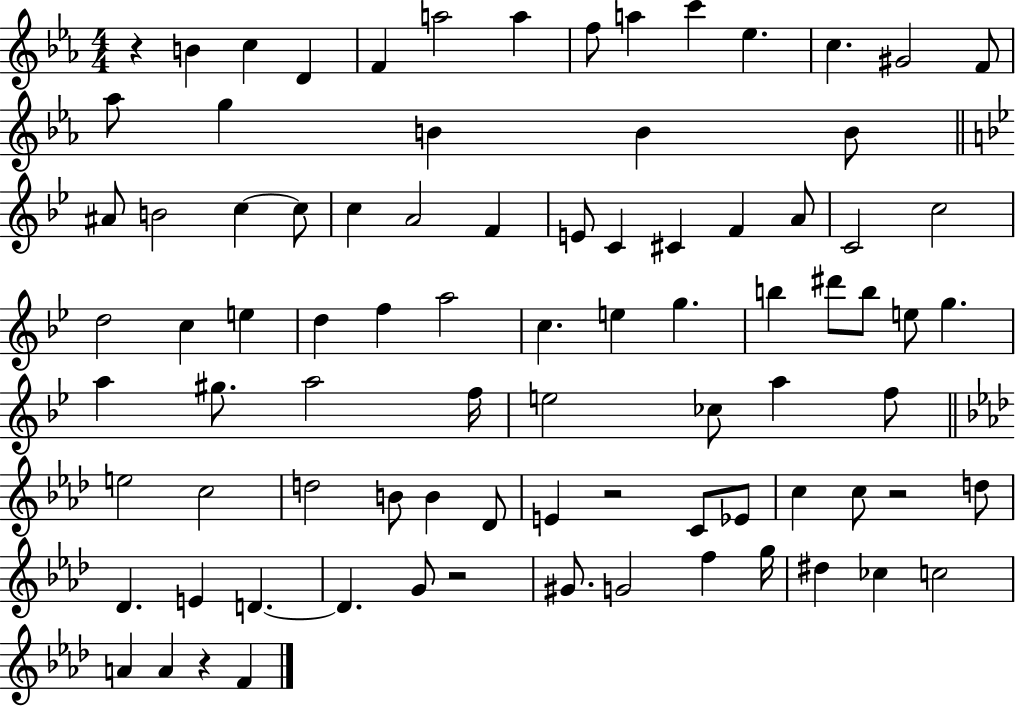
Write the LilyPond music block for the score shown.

{
  \clef treble
  \numericTimeSignature
  \time 4/4
  \key ees \major
  r4 b'4 c''4 d'4 | f'4 a''2 a''4 | f''8 a''4 c'''4 ees''4. | c''4. gis'2 f'8 | \break aes''8 g''4 b'4 b'4 b'8 | \bar "||" \break \key bes \major ais'8 b'2 c''4~ c''8 | c''4 a'2 f'4 | e'8 c'4 cis'4 f'4 a'8 | c'2 c''2 | \break d''2 c''4 e''4 | d''4 f''4 a''2 | c''4. e''4 g''4. | b''4 dis'''8 b''8 e''8 g''4. | \break a''4 gis''8. a''2 f''16 | e''2 ces''8 a''4 f''8 | \bar "||" \break \key aes \major e''2 c''2 | d''2 b'8 b'4 des'8 | e'4 r2 c'8 ees'8 | c''4 c''8 r2 d''8 | \break des'4. e'4 d'4.~ | d'4. g'8 r2 | gis'8. g'2 f''4 g''16 | dis''4 ces''4 c''2 | \break a'4 a'4 r4 f'4 | \bar "|."
}